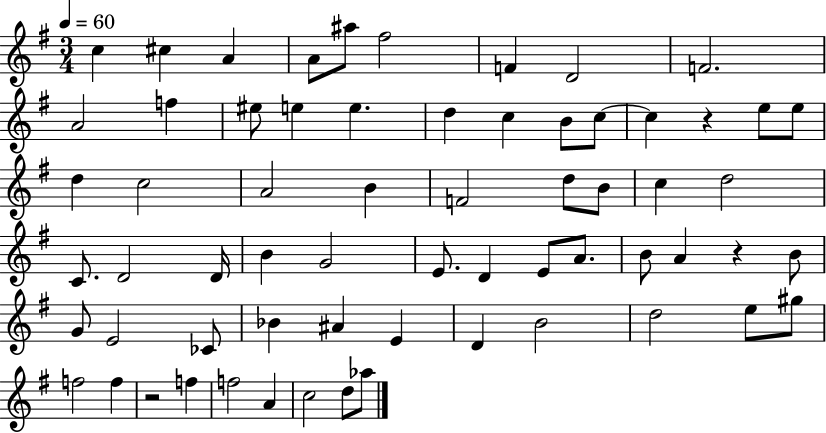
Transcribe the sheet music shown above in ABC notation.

X:1
T:
M:3/4
L:1/8
Q:1/4=60
K:G
c2 ^c2 A2 | A ^a f4 | =F2 D4 | =F6 |
A4 =f2 | ^e =e2 =e3 | d2 c2 B c- | c2 z2 e e |
d2 c4 | A4 B2 | =F4 d B | c2 d4 |
C3/2 D4 D/2 | B2 G4 | E3/2 D2 E A3/2 | B A2 z2 B |
G E4 _C | _B2 ^A2 E2 | D2 B4 | d4 e ^g |
=f4 =f2 | z4 =f2 | =f4 A2 | c4 d _a |]